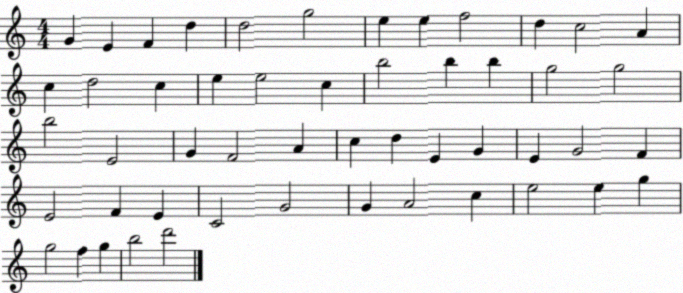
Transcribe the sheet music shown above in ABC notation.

X:1
T:
M:4/4
L:1/8
K:C
G2 E2 F2 d2 | d4 g4 | e2 e2 f4 | d2 c4 A2 |
c2 d4 c2 | e2 e4 c2 | b4 b2 b2 | g4 g4 |
b4 E4 | G2 F4 A2 | c2 d2 E2 G2 | E2 G4 F2 |
E4 F2 E2 | C4 G4 | G2 A4 c2 | e4 e2 g2 |
g4 f2 g2 | b4 d'4 |]